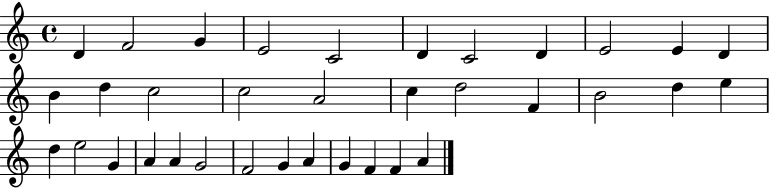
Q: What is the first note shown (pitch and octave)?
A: D4